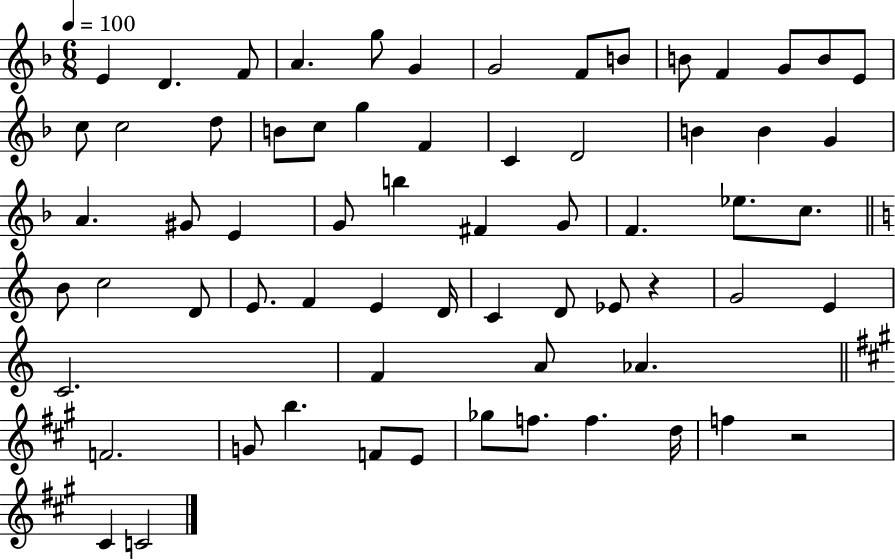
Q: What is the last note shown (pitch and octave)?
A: C4